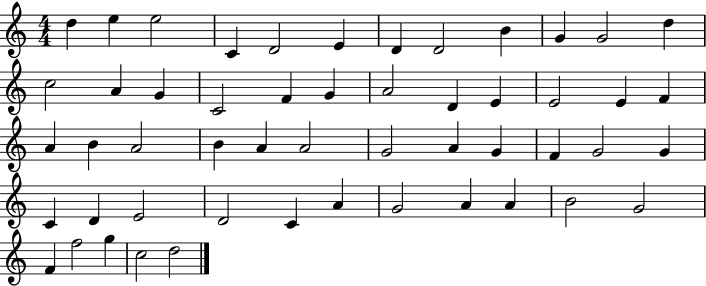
D5/q E5/q E5/h C4/q D4/h E4/q D4/q D4/h B4/q G4/q G4/h D5/q C5/h A4/q G4/q C4/h F4/q G4/q A4/h D4/q E4/q E4/h E4/q F4/q A4/q B4/q A4/h B4/q A4/q A4/h G4/h A4/q G4/q F4/q G4/h G4/q C4/q D4/q E4/h D4/h C4/q A4/q G4/h A4/q A4/q B4/h G4/h F4/q F5/h G5/q C5/h D5/h